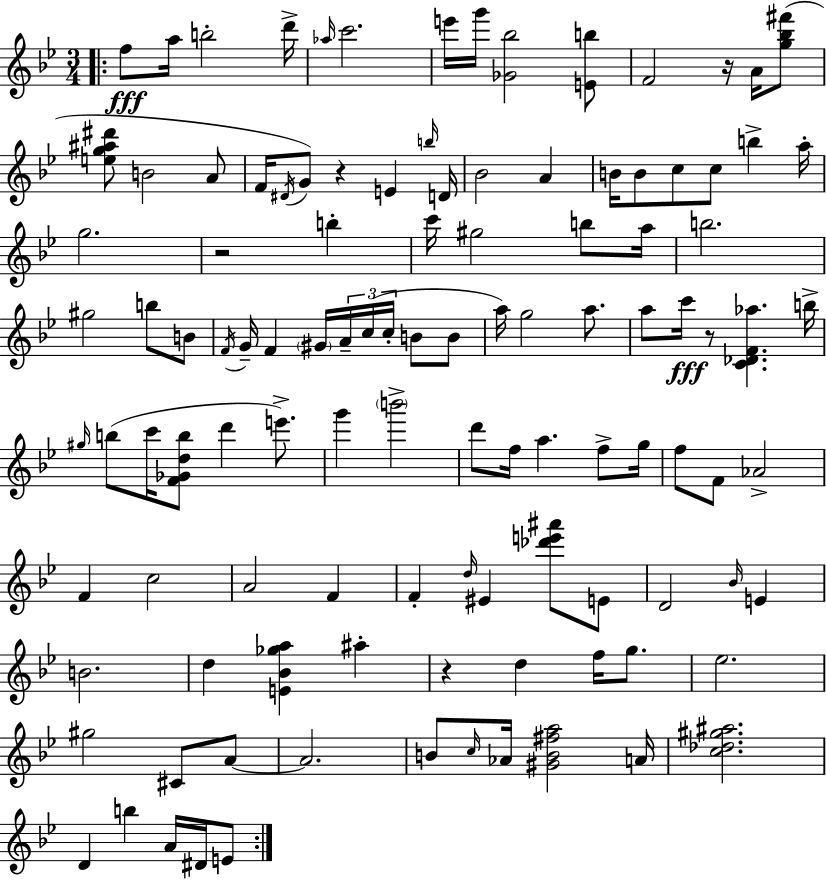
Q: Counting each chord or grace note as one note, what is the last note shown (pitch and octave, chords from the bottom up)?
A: E4